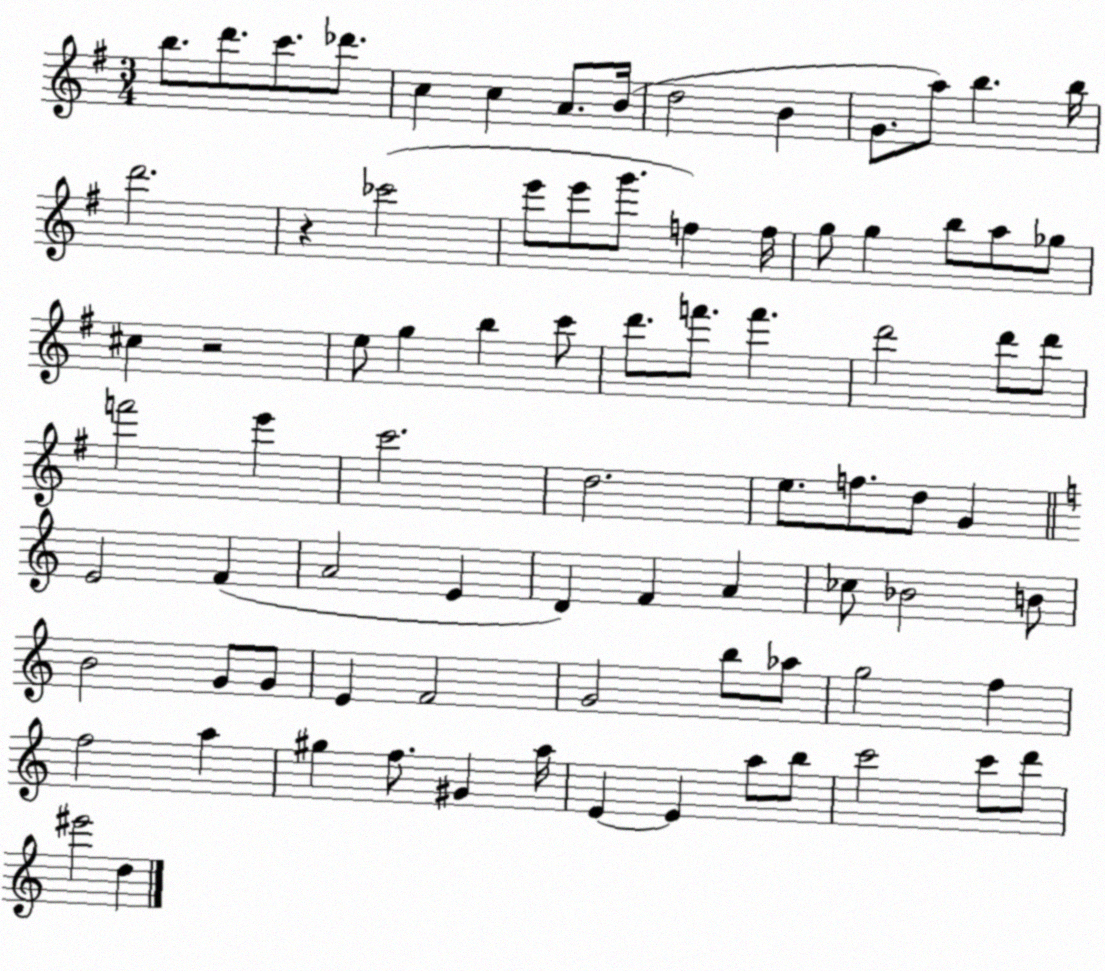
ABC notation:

X:1
T:
M:3/4
L:1/8
K:G
b3/2 d'3/2 c'3/2 _d'3/2 | c2 c2 A3/2 (B/2 | d4 B2 | G3/2 a) b3 b/2 |
d'6 | z2 (_c'4 | e' e' g'3/2 =f2) =f/2 | g g2 b a _g |
^c2 z4 | e g2 b2 c' | d'3/2 =f'3/2 =f'3 | d'4 d' d' |
=f'4 e'2 | c'6 | d6 | e3/2 =f3/2 d G2 ||
K:Am
E4 (F2 | A4 E2 | D2) F2 A2 | _c _B4 =B |
B4 G G | E2 F4 | G4 b _a | g4 f2 |
f4 a2 | ^g2 f3/2 ^G2 a/2 | E2- E2 a b | c'4 c' d' |
^e'4 d2 |]